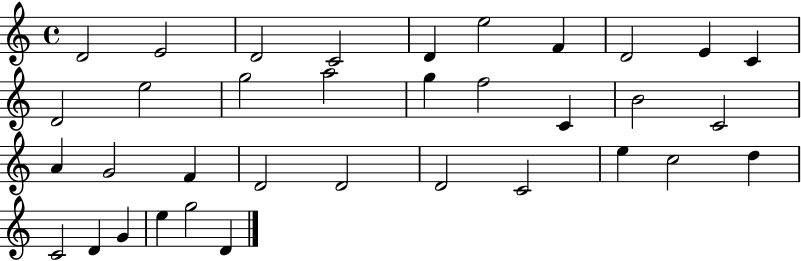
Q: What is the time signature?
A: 4/4